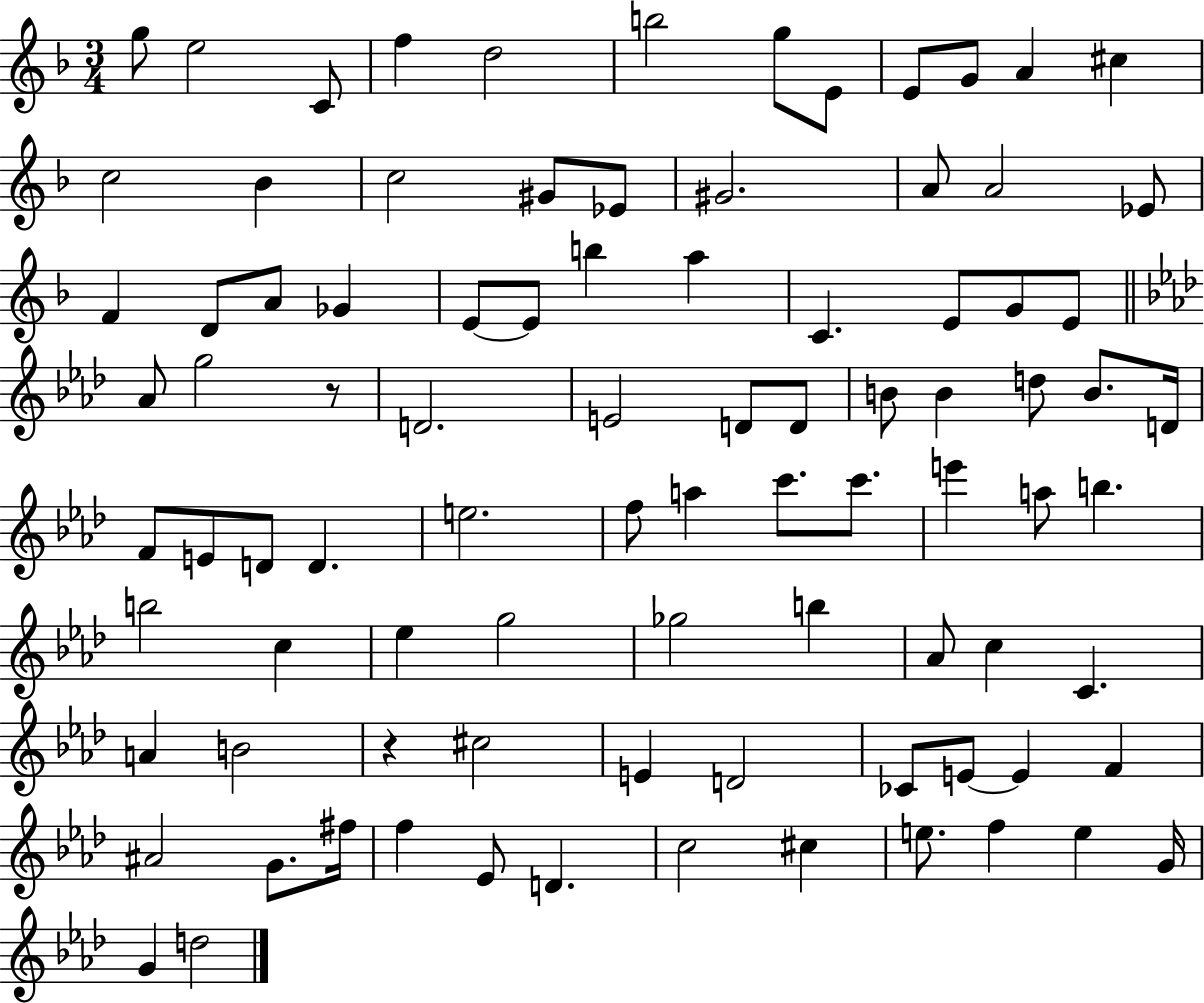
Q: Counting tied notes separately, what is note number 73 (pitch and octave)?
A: E4